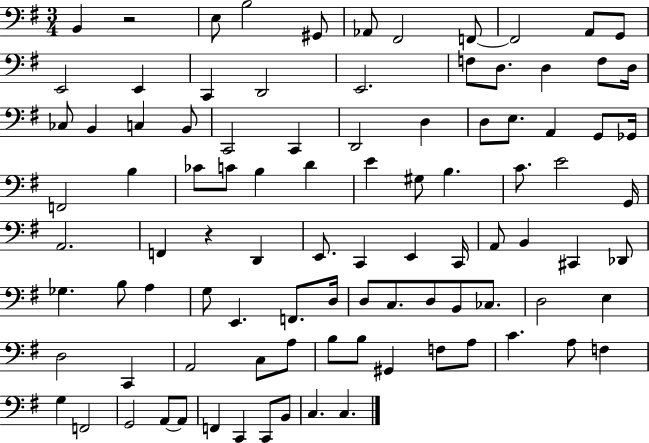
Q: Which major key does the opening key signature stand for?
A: G major